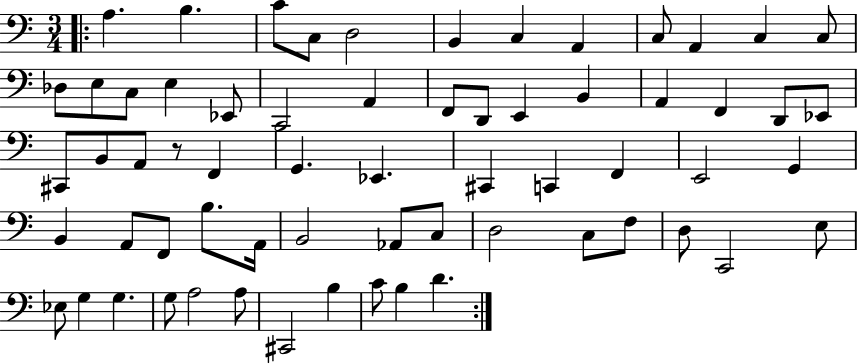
A3/q. B3/q. C4/e C3/e D3/h B2/q C3/q A2/q C3/e A2/q C3/q C3/e Db3/e E3/e C3/e E3/q Eb2/e C2/h A2/q F2/e D2/e E2/q B2/q A2/q F2/q D2/e Eb2/e C#2/e B2/e A2/e R/e F2/q G2/q. Eb2/q. C#2/q C2/q F2/q E2/h G2/q B2/q A2/e F2/e B3/e. A2/s B2/h Ab2/e C3/e D3/h C3/e F3/e D3/e C2/h E3/e Eb3/e G3/q G3/q. G3/e A3/h A3/e C#2/h B3/q C4/e B3/q D4/q.